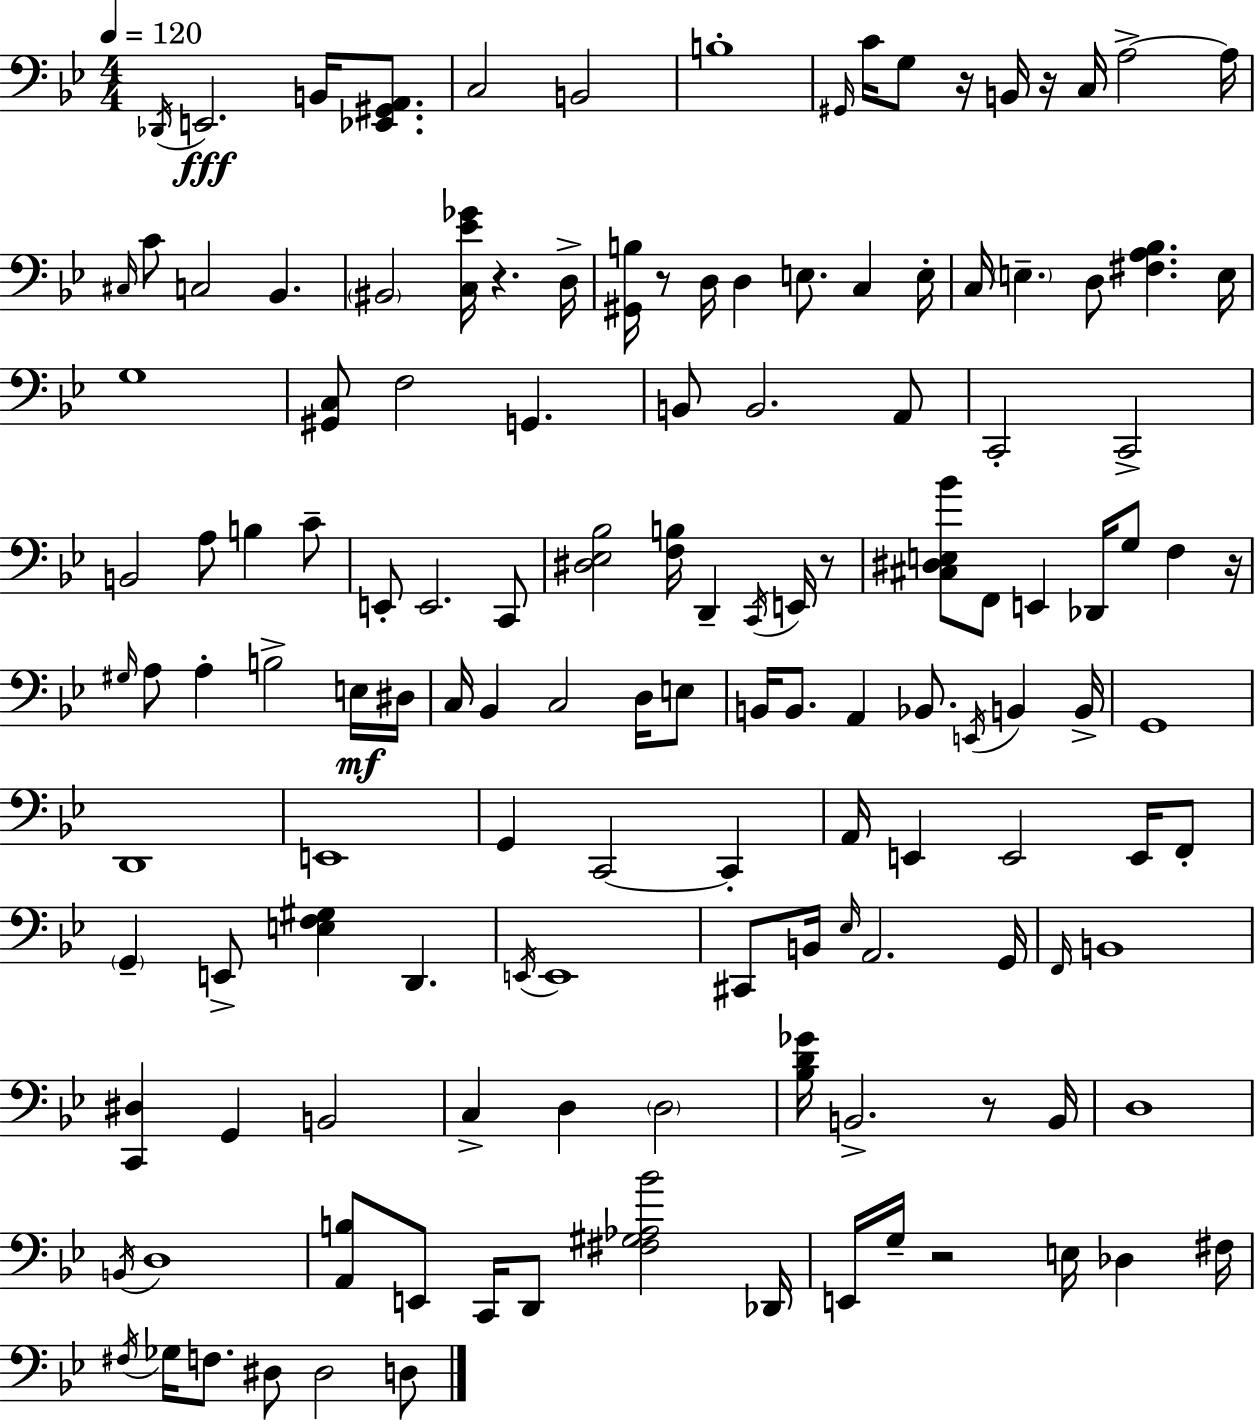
{
  \clef bass
  \numericTimeSignature
  \time 4/4
  \key bes \major
  \tempo 4 = 120
  \acciaccatura { des,16 }\fff e,2. b,16 <ees, gis, a,>8. | c2 b,2 | b1-. | \grace { gis,16 } c'16 g8 r16 b,16 r16 c16 a2->~ a16 | \break \grace { cis16 } c'8 c2 bes,4. | \parenthesize bis,2 <c ees' ges'>16 r4. d16-> | <gis, b>16 r8 d16 d4 e8. c4 e16-. | c16 \parenthesize e4.-- d8 <fis a bes>4. e16 | \break g1 | <gis, c>8 f2 g,4. | b,8 b,2. a,8 | c,2-. c,2-> | \break b,2 a8 b4 c'8-- | e,8-. e,2. c,8 | <dis ees bes>2 <f b>16 d,4-- \acciaccatura { c,16 } e,16 r8 | <cis dis e bes'>8 f,8 e,4 des,16 g8 f4 r16 | \break \grace { gis16 } a8 a4-. b2-> e16\mf dis16 | c16 bes,4 c2 d16 e8 | b,16 b,8. a,4 bes,8. \acciaccatura { e,16 } b,4 b,16-> | g,1 | \break d,1 | e,1 | g,4 c,2~ c,4-. | a,16 e,4 e,2 e,16 f,8-. | \break \parenthesize g,4-- e,8-> <e f gis>4 d,4. | \acciaccatura { e,16 } e,1 | cis,8 b,16 \grace { ees16 } a,2. g,16 | \grace { f,16 } b,1 | \break <c, dis>4 g,4 b,2 | c4-> d4 \parenthesize d2 | <bes d' ges'>16 b,2.-> r8 b,16 | d1 | \break \acciaccatura { b,16 } d1 | <a, b>8 e,8 c,16 d,8 <fis gis aes bes'>2 des,16 | e,16 g16-- r2 e16 des4 fis16 | \acciaccatura { fis16 } ges16 f8. dis8 dis2 d8 | \break \bar "|."
}